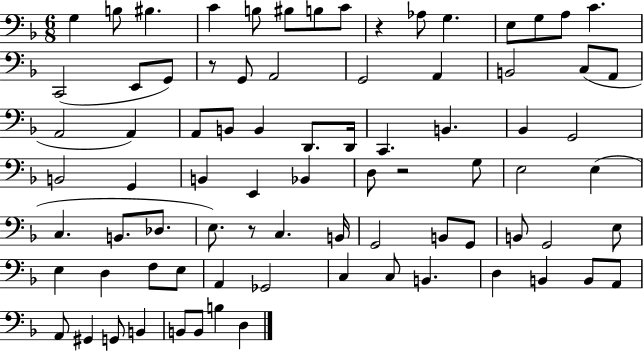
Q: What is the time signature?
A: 6/8